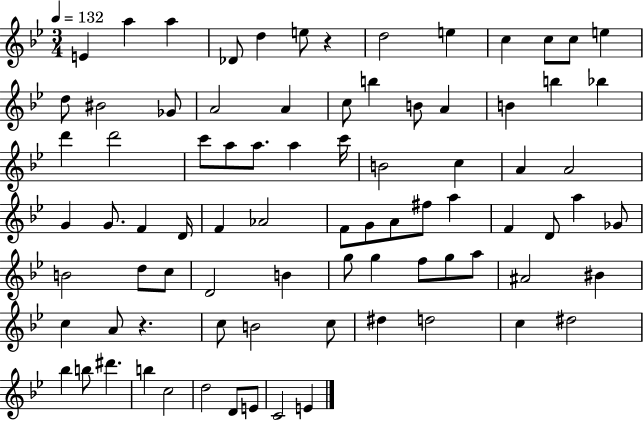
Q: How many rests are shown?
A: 2